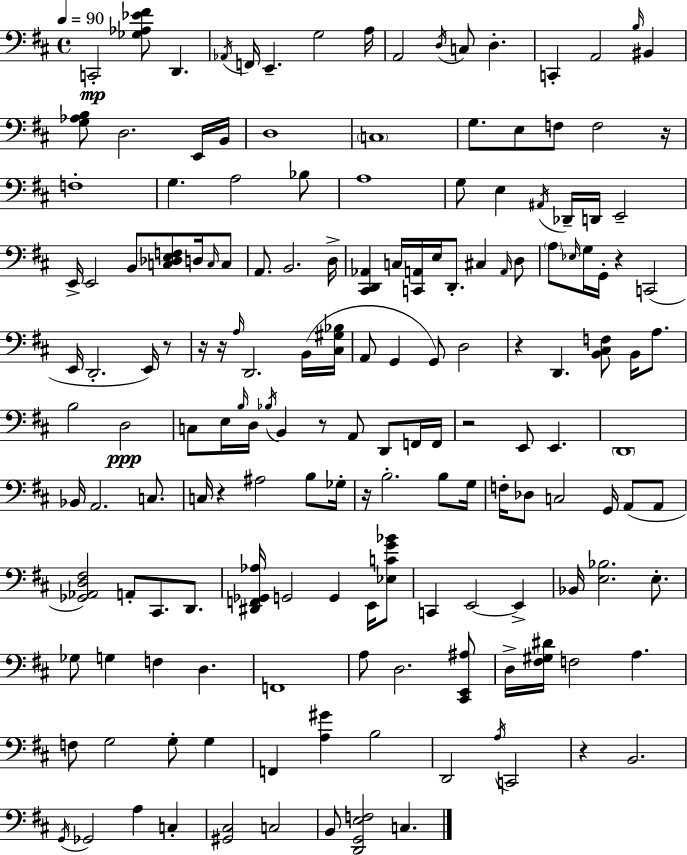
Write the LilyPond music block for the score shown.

{
  \clef bass
  \time 4/4
  \defaultTimeSignature
  \key d \major
  \tempo 4 = 90
  c,2-.\mp <ges aes ees' fis'>8 d,4. | \acciaccatura { aes,16 } f,16 e,4.-- g2 a16 | a,2 \acciaccatura { d16 } c8 d4.-. | c,4-. a,2 \grace { b16 } bis,4 | \break <g aes b>8 d2. e,16 b,16 | d1 | \parenthesize c1 | g8. e8 f8 f2 r16 | \break f1-. | g4. a2 bes8 | a1 | g8 e4 \acciaccatura { ais,16 } des,16-- d,16 e,2-- | \break e,16-> e,2 b,8 <c des e f>8 d16 \grace { c16 } c8 | a,8. b,2. d16-> | <cis, d, aes,>4 c16 <c, a,>16 e16 d,8.-. cis4 \grace { a,16 } d8 | \parenthesize a8 \grace { ees16 } g16 g,16-. r4 c,2( | \break e,16 d,2.-. e,16) r8 | r16 r16 \grace { a16 } d,2. b,16( <cis gis bes>16 | a,8 g,4 g,8) d2 | r4 d,4. <b, cis f>8 b,16 a8. | \break b2 d2\ppp | c8 e16 \grace { b16 } d16 \acciaccatura { bes16 } b,4 r8 a,8 d,8 f,16 f,16 | r2 e,8 e,4. | \parenthesize d,1 | \break bes,16 a,2. c8. | c16 r4 ais2 b8 ges16-. | r16 b2.-. b8 g16 | f16-. des8 c2 g,16 a,8( a,8 | \break <ges, aes, d fis>2) a,8-. cis,8. d,8. | <dis, f, ges, aes>16 g,2 g,4 e,16 <ees c' g' bes'>8 | c,4 e,2~ e,4-> | bes,16 <e bes>2. e8.-. | \break ges8 g4 f4 d4. | f,1 | a8 d2. <cis, e, ais>8 | d16-> <fis gis dis'>16 f2 a4. | \break f8 g2 g8-. g4 | f,4 <a gis'>4 b2 | d,2 \acciaccatura { a16 } c,2 | r4 b,2. | \break \acciaccatura { g,16 } ges,2 a4 c4-. | <gis, cis>2 c2 | b,8 <d, g, e f>2 c4. | \bar "|."
}